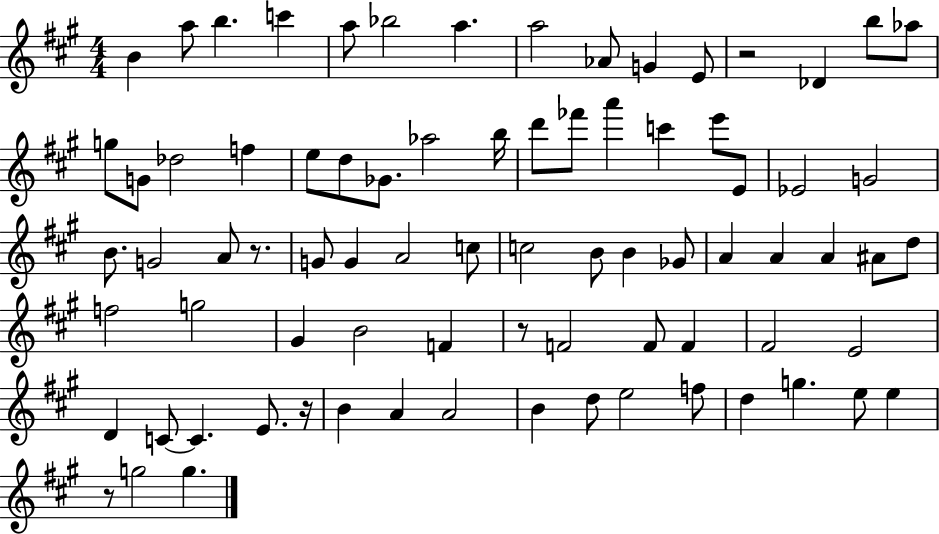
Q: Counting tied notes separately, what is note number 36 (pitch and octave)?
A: G4